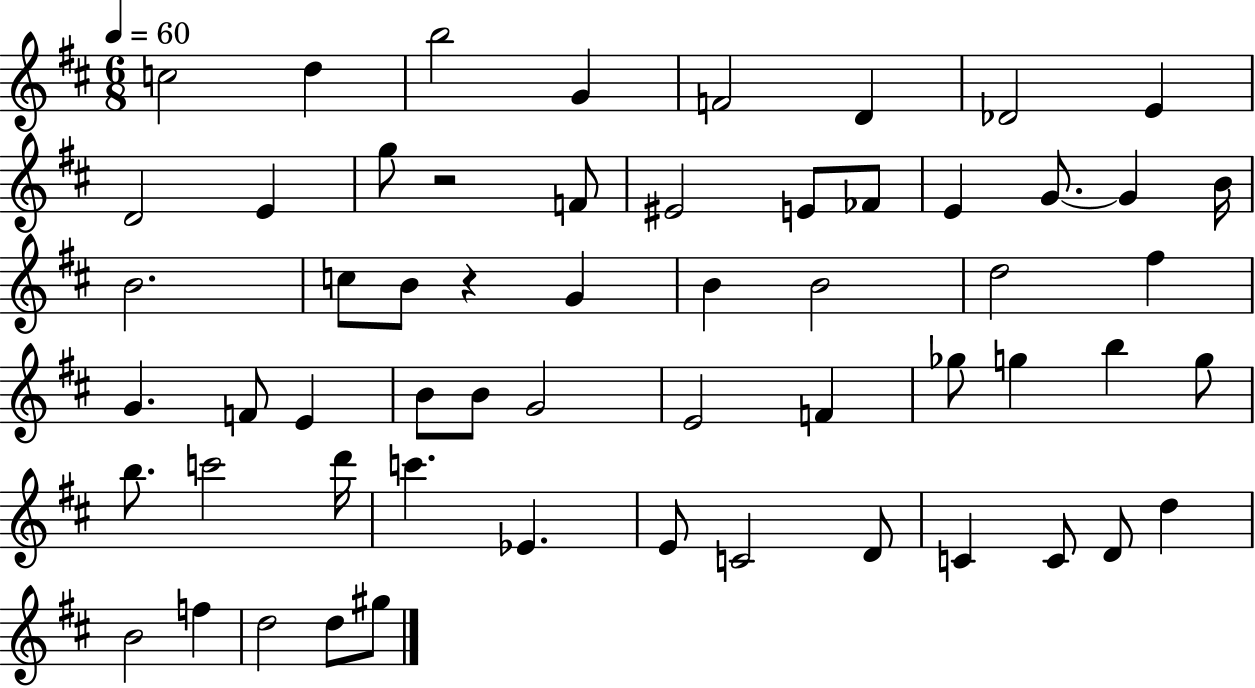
C5/h D5/q B5/h G4/q F4/h D4/q Db4/h E4/q D4/h E4/q G5/e R/h F4/e E#4/h E4/e Fb4/e E4/q G4/e. G4/q B4/s B4/h. C5/e B4/e R/q G4/q B4/q B4/h D5/h F#5/q G4/q. F4/e E4/q B4/e B4/e G4/h E4/h F4/q Gb5/e G5/q B5/q G5/e B5/e. C6/h D6/s C6/q. Eb4/q. E4/e C4/h D4/e C4/q C4/e D4/e D5/q B4/h F5/q D5/h D5/e G#5/e